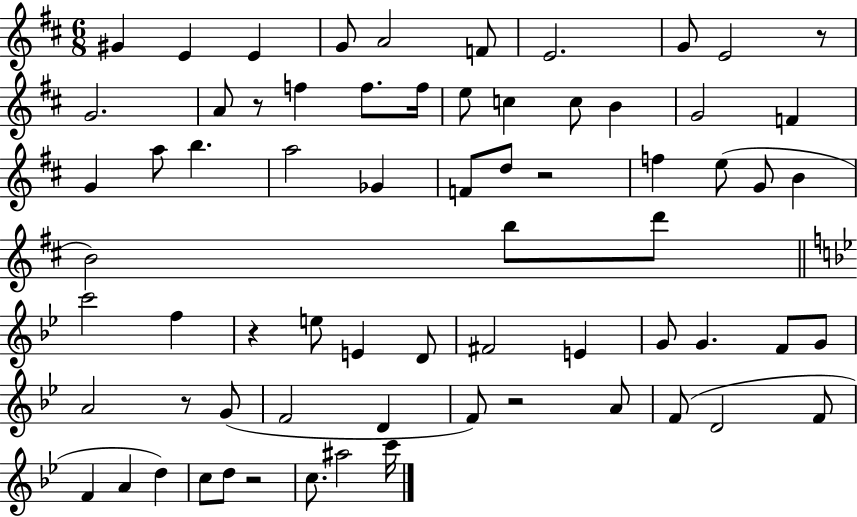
{
  \clef treble
  \numericTimeSignature
  \time 6/8
  \key d \major
  gis'4 e'4 e'4 | g'8 a'2 f'8 | e'2. | g'8 e'2 r8 | \break g'2. | a'8 r8 f''4 f''8. f''16 | e''8 c''4 c''8 b'4 | g'2 f'4 | \break g'4 a''8 b''4. | a''2 ges'4 | f'8 d''8 r2 | f''4 e''8( g'8 b'4 | \break b'2) b''8 d'''8 | \bar "||" \break \key g \minor c'''2 f''4 | r4 e''8 e'4 d'8 | fis'2 e'4 | g'8 g'4. f'8 g'8 | \break a'2 r8 g'8( | f'2 d'4 | f'8) r2 a'8 | f'8( d'2 f'8 | \break f'4 a'4 d''4) | c''8 d''8 r2 | c''8. ais''2 c'''16 | \bar "|."
}